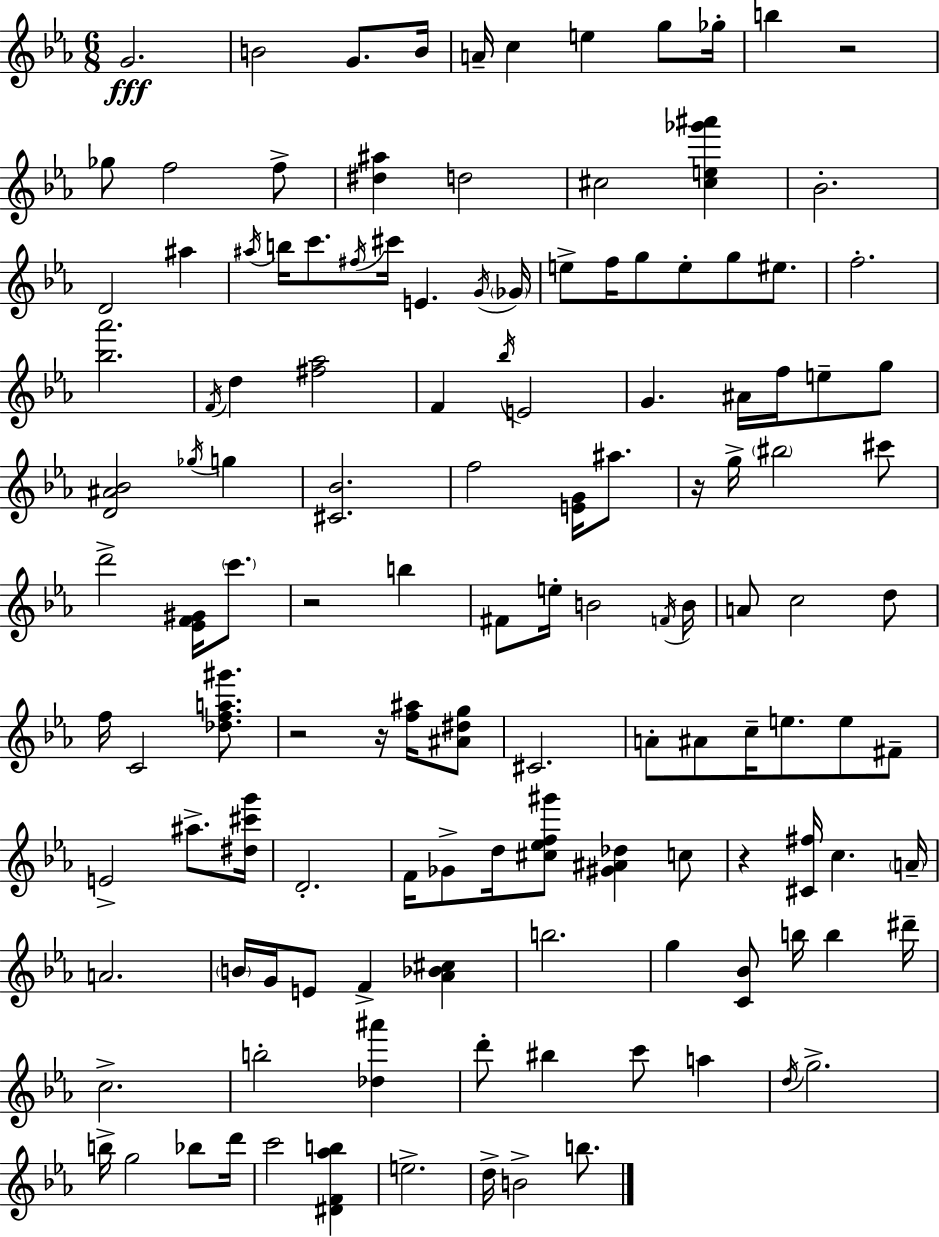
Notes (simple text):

G4/h. B4/h G4/e. B4/s A4/s C5/q E5/q G5/e Gb5/s B5/q R/h Gb5/e F5/h F5/e [D#5,A#5]/q D5/h C#5/h [C#5,E5,Gb6,A#6]/q Bb4/h. D4/h A#5/q {A#5/s} B5/s C6/e. {F#5/s} C#6/s E4/q. {G4/s} Gb4/s E5/e F5/s G5/e E5/e G5/e E#5/e. F5/h. [Bb5,Ab6]/h. {F4/s} D5/q [F#5,Ab5]/h F4/q {Bb5/s} E4/h G4/q. A#4/s F5/s E5/e G5/e [D4,A#4,Bb4]/h {Gb5/s} G5/q [C#4,Bb4]/h. F5/h [E4,G4]/s A#5/e. R/s G5/s B#5/h C#6/e D6/h [Eb4,F4,G#4]/s C6/e. R/h B5/q F#4/e E5/s B4/h {F4/s} B4/s A4/e C5/h D5/e F5/s C4/h [Db5,F5,A5,G#6]/e. R/h R/s [F5,A#5]/s [A#4,D#5,G5]/e C#4/h. A4/e A#4/e C5/s E5/e. E5/e F#4/e E4/h A#5/e. [D#5,C#6,G6]/s D4/h. F4/s Gb4/e D5/s [C#5,Eb5,F5,G#6]/e [G#4,A#4,Db5]/q C5/e R/q [C#4,F#5]/s C5/q. A4/s A4/h. B4/s G4/s E4/e F4/q [Ab4,Bb4,C#5]/q B5/h. G5/q [C4,Bb4]/e B5/s B5/q D#6/s C5/h. B5/h [Db5,A#6]/q D6/e B#5/q C6/e A5/q {D5/s} G5/h. B5/s G5/h Bb5/e D6/s C6/h [D#4,F4,Ab5,B5]/q E5/h. D5/s B4/h B5/e.